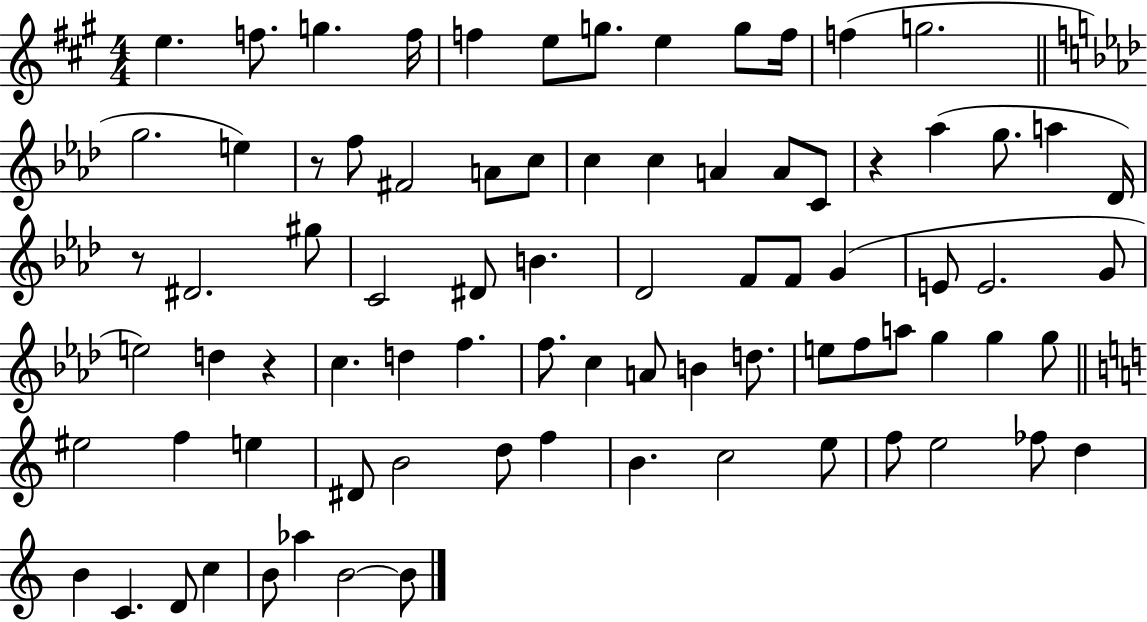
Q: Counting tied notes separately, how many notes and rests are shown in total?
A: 81